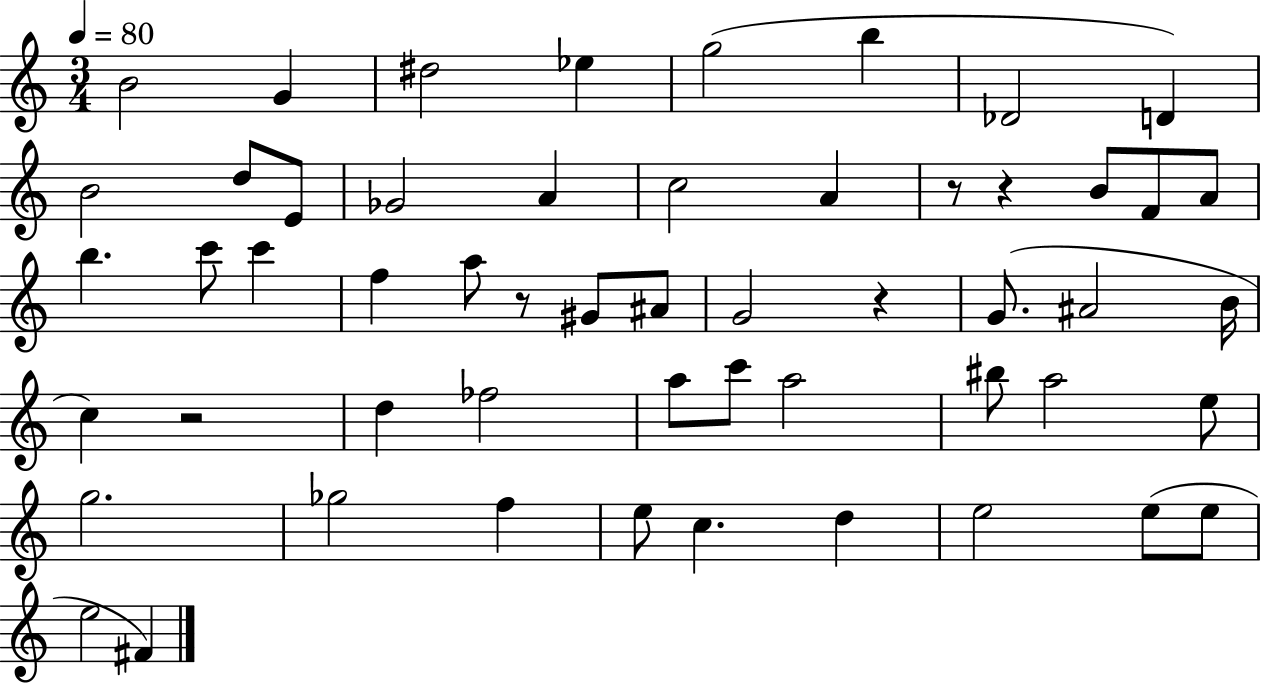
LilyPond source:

{
  \clef treble
  \numericTimeSignature
  \time 3/4
  \key c \major
  \tempo 4 = 80
  b'2 g'4 | dis''2 ees''4 | g''2( b''4 | des'2 d'4) | \break b'2 d''8 e'8 | ges'2 a'4 | c''2 a'4 | r8 r4 b'8 f'8 a'8 | \break b''4. c'''8 c'''4 | f''4 a''8 r8 gis'8 ais'8 | g'2 r4 | g'8.( ais'2 b'16 | \break c''4) r2 | d''4 fes''2 | a''8 c'''8 a''2 | bis''8 a''2 e''8 | \break g''2. | ges''2 f''4 | e''8 c''4. d''4 | e''2 e''8( e''8 | \break e''2 fis'4) | \bar "|."
}